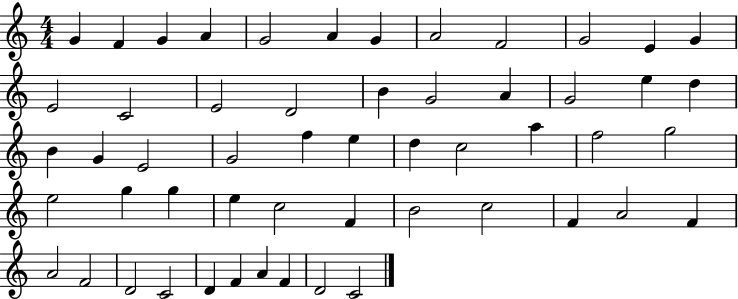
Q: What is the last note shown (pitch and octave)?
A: C4